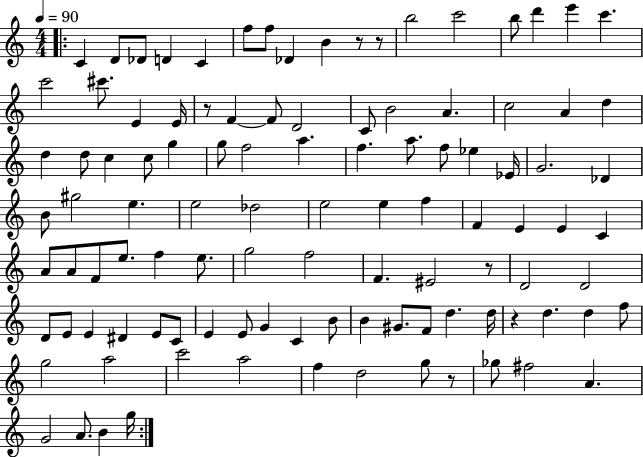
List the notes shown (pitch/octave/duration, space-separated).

C4/q D4/e Db4/e D4/q C4/q F5/e F5/e Db4/q B4/q R/e R/e B5/h C6/h B5/e D6/q E6/q C6/q. C6/h C#6/e. E4/q E4/s R/e F4/q F4/e D4/h C4/e B4/h A4/q. C5/h A4/q D5/q D5/q D5/e C5/q C5/e G5/q G5/e F5/h A5/q. F5/q. A5/e. F5/e Eb5/q Eb4/s G4/h. Db4/q B4/e G#5/h E5/q. E5/h Db5/h E5/h E5/q F5/q F4/q E4/q E4/q C4/q A4/e A4/e F4/e E5/e. F5/q E5/e. G5/h F5/h F4/q. E#4/h R/e D4/h D4/h D4/e E4/e E4/q D#4/q E4/e C4/e E4/q E4/e G4/q C4/q B4/e B4/q G#4/e. F4/e D5/q. D5/s R/q D5/q. D5/q F5/e G5/h A5/h C6/h A5/h F5/q D5/h G5/e R/e Gb5/e F#5/h A4/q. G4/h A4/e. B4/q G5/s